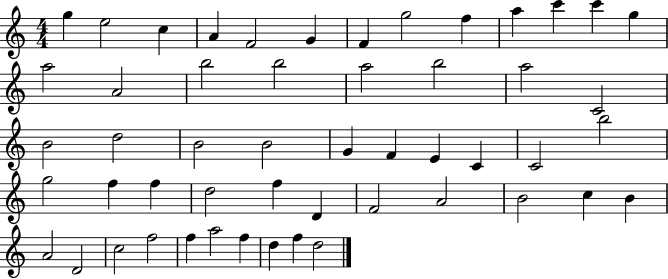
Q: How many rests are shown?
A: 0